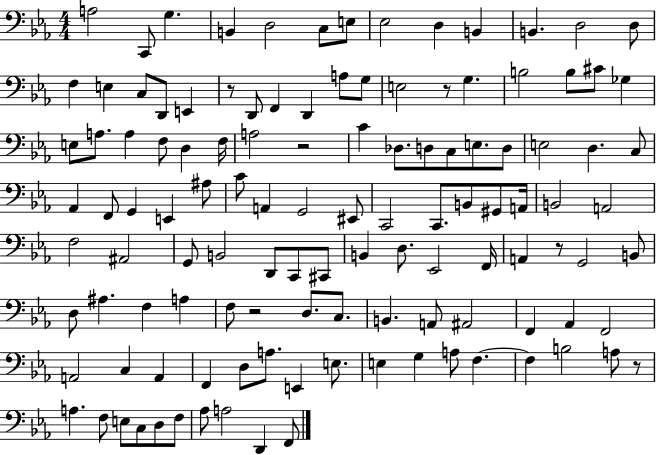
X:1
T:
M:4/4
L:1/8
K:Eb clef=bass
=A,4 C,, G,3 | =B,,2 D,4 C, =E, | E,4 D,2 =B,,2 | =B,,3 D,4 D, |
F,2 =E,2 C, D,, =E,,2 | z D,, F,,2 D,,2 =A, G, | =E,4 z G,3 | =B,4 =B, ^C _G,2 |
=E, =A,3/2 =A,2 F, D,2 F,/2 | =A,4 z4 | C2 _D,3/2 =D, C, =E,3/2 =D, | =E,4 D,3 C, |
A,,2 F,, G,,2 =E,,2 ^A, | C =A,,2 G,,4 ^E,, | C,,4 C,,3/2 =B,, ^G,, =A,,/2 | =B,,4 =A,,4 |
F,4 ^A,,4 | G,, =B,,4 D,, C,, ^C,, | =B,,2 D,3/2 E,,4 F,,/2 | =A,,2 z G,,4 =B,, |
D, ^A,3 F,2 =A,2 | F, z4 D,3/2 C,3/2 | =B,,3 =A,, ^A,,4 | F,,2 A,,2 F,,4 |
=A,,4 C,2 =A,,2 | F,,2 D, =A,3/2 =E,,2 =E,3/2 | =E,2 G,2 =A, F,3- | F,2 =B,4 =A, z |
=A,3 F, =E, C, D, F, | A, =A,4 D,,2 F,, |]